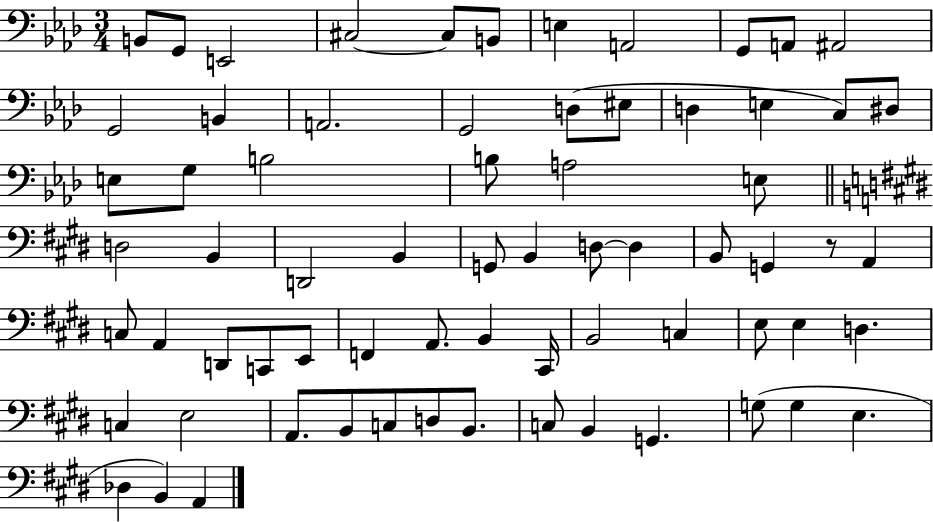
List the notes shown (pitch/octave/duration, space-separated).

B2/e G2/e E2/h C#3/h C#3/e B2/e E3/q A2/h G2/e A2/e A#2/h G2/h B2/q A2/h. G2/h D3/e E#3/e D3/q E3/q C3/e D#3/e E3/e G3/e B3/h B3/e A3/h E3/e D3/h B2/q D2/h B2/q G2/e B2/q D3/e D3/q B2/e G2/q R/e A2/q C3/e A2/q D2/e C2/e E2/e F2/q A2/e. B2/q C#2/s B2/h C3/q E3/e E3/q D3/q. C3/q E3/h A2/e. B2/e C3/e D3/e B2/e. C3/e B2/q G2/q. G3/e G3/q E3/q. Db3/q B2/q A2/q